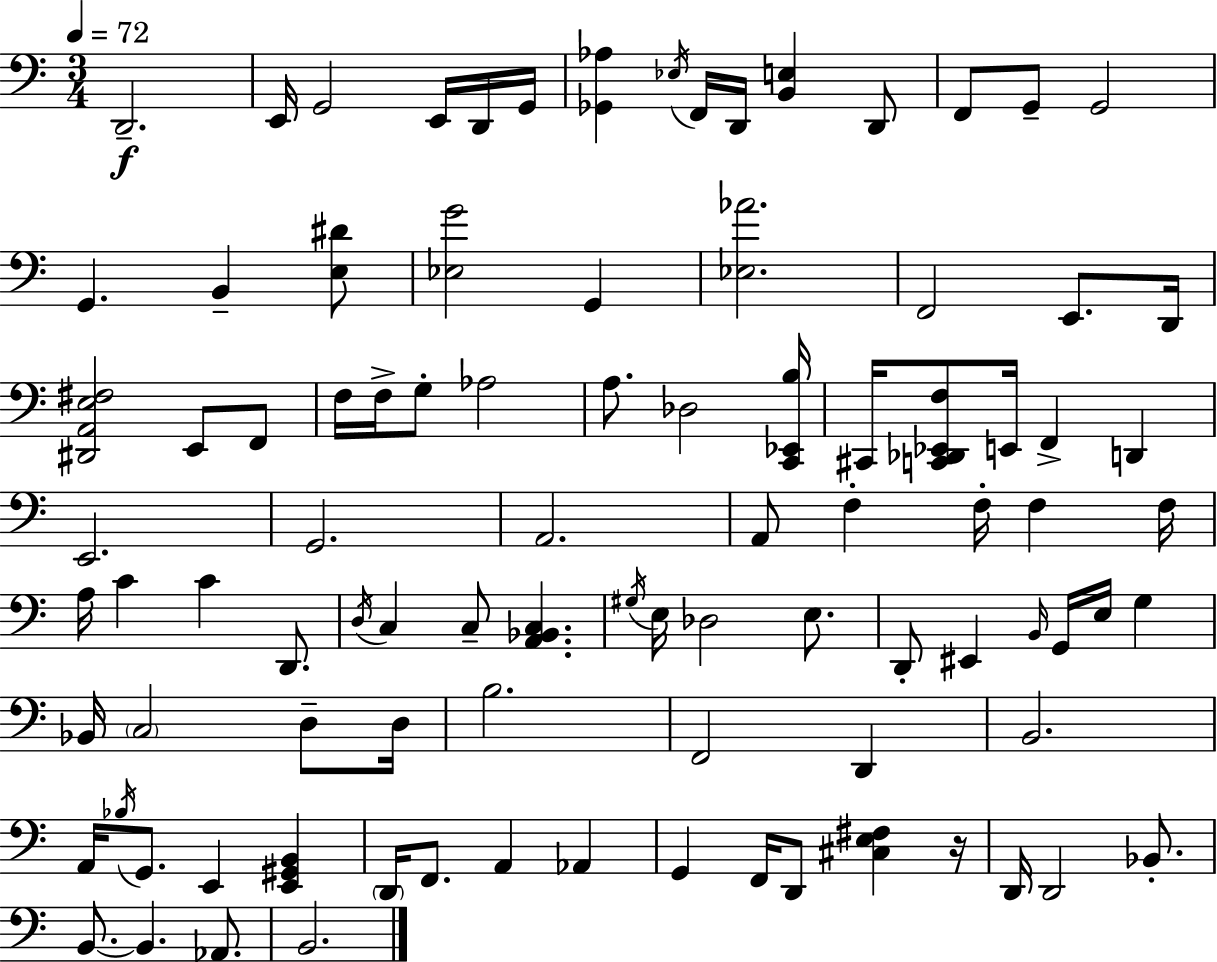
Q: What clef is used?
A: bass